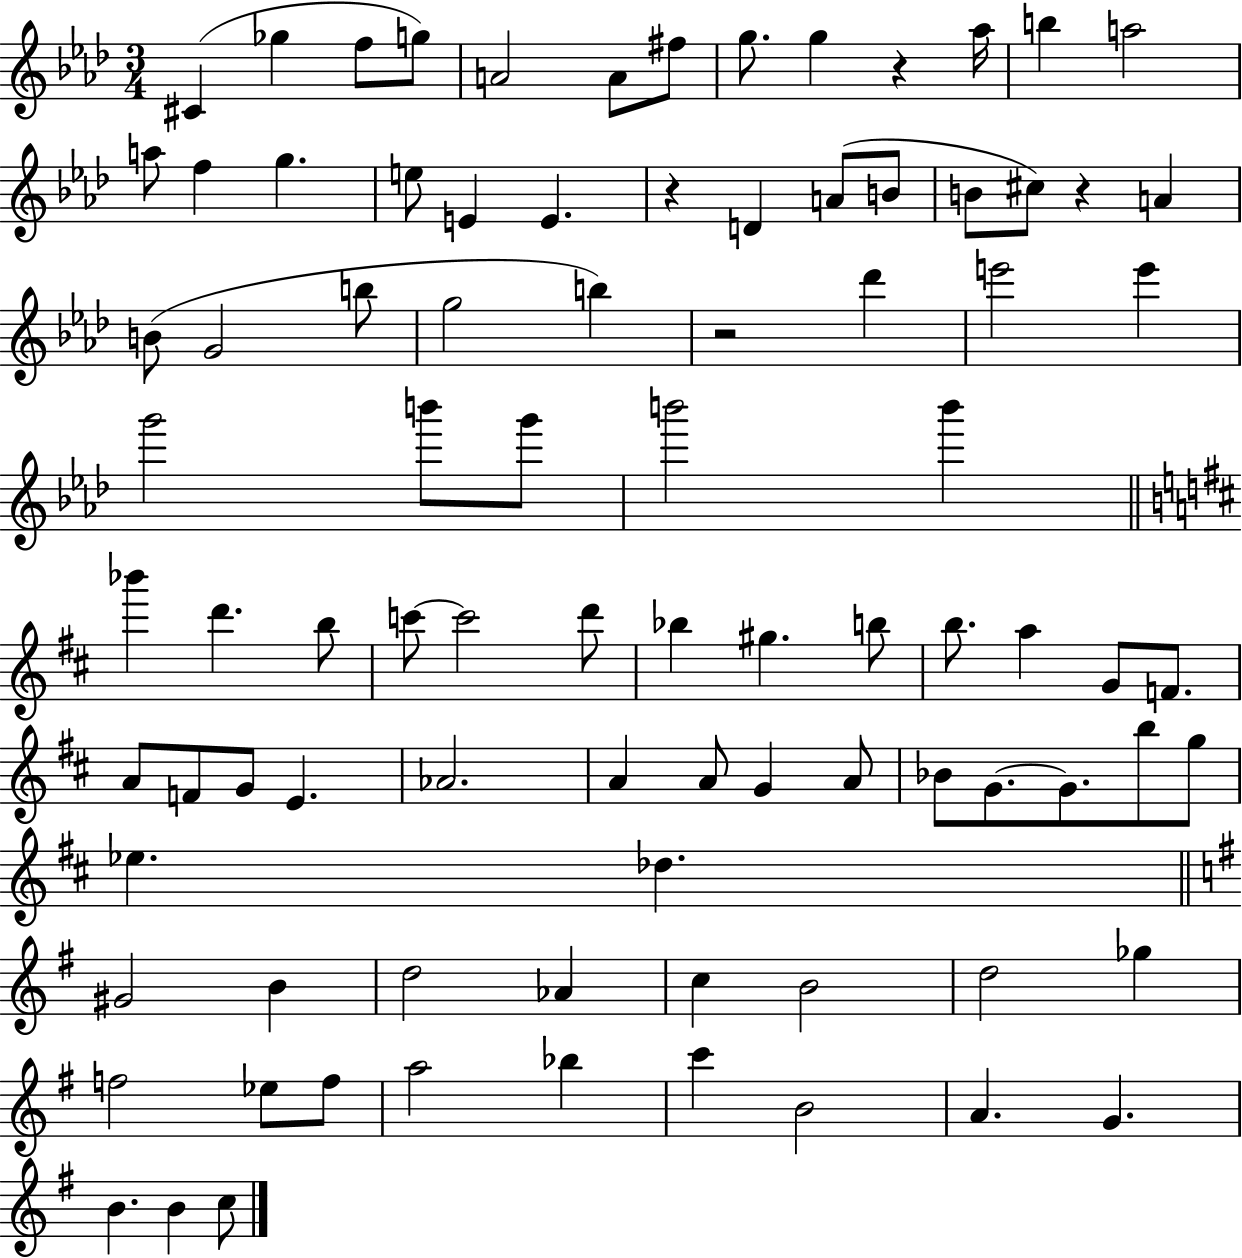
C#4/q Gb5/q F5/e G5/e A4/h A4/e F#5/e G5/e. G5/q R/q Ab5/s B5/q A5/h A5/e F5/q G5/q. E5/e E4/q E4/q. R/q D4/q A4/e B4/e B4/e C#5/e R/q A4/q B4/e G4/h B5/e G5/h B5/q R/h Db6/q E6/h E6/q G6/h B6/e G6/e B6/h B6/q Bb6/q D6/q. B5/e C6/e C6/h D6/e Bb5/q G#5/q. B5/e B5/e. A5/q G4/e F4/e. A4/e F4/e G4/e E4/q. Ab4/h. A4/q A4/e G4/q A4/e Bb4/e G4/e. G4/e. B5/e G5/e Eb5/q. Db5/q. G#4/h B4/q D5/h Ab4/q C5/q B4/h D5/h Gb5/q F5/h Eb5/e F5/e A5/h Bb5/q C6/q B4/h A4/q. G4/q. B4/q. B4/q C5/e